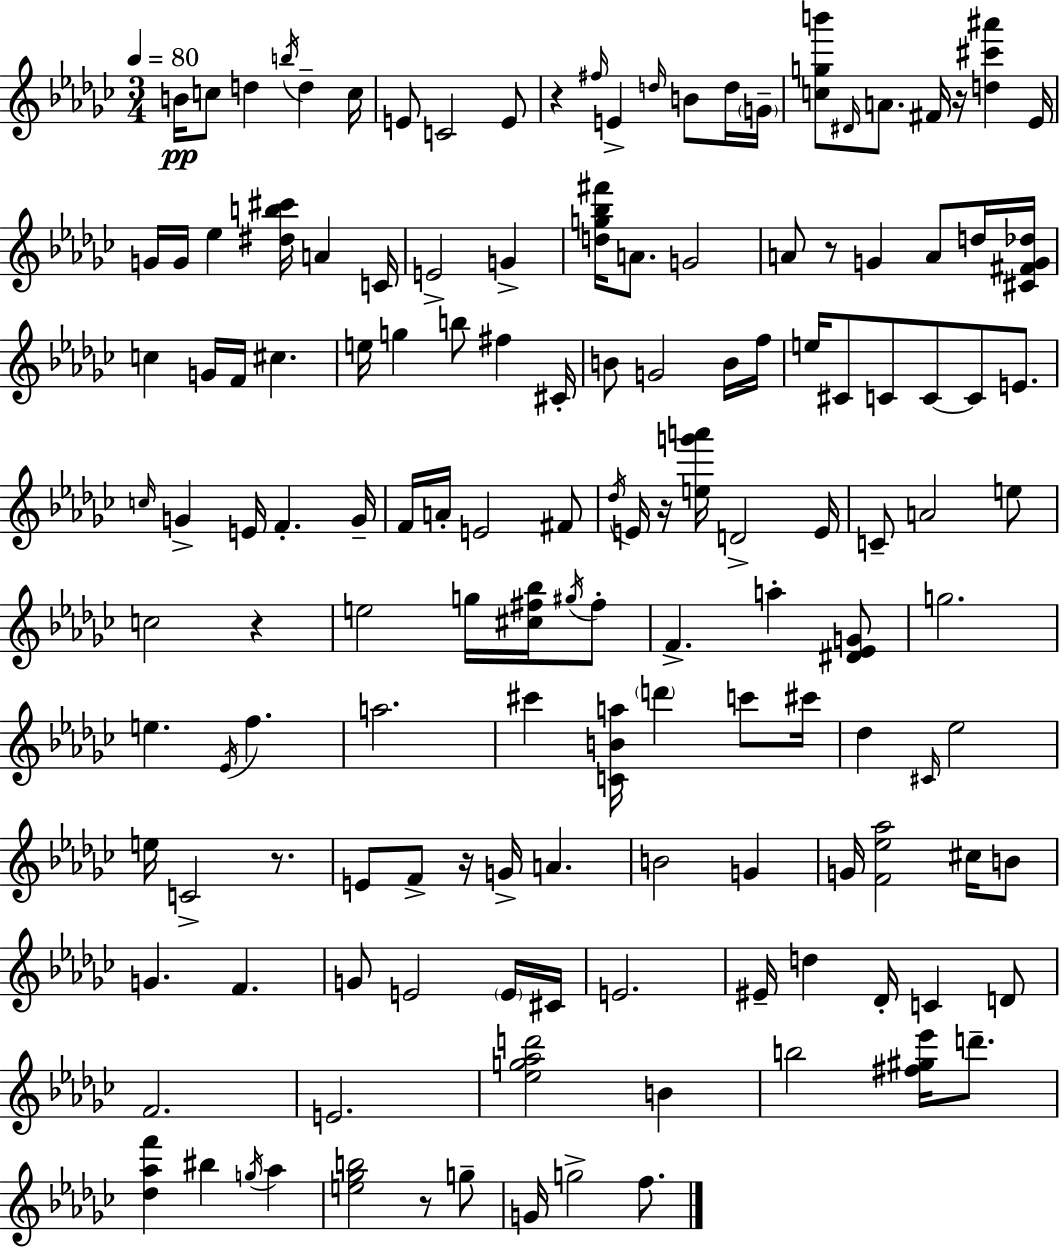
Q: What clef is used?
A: treble